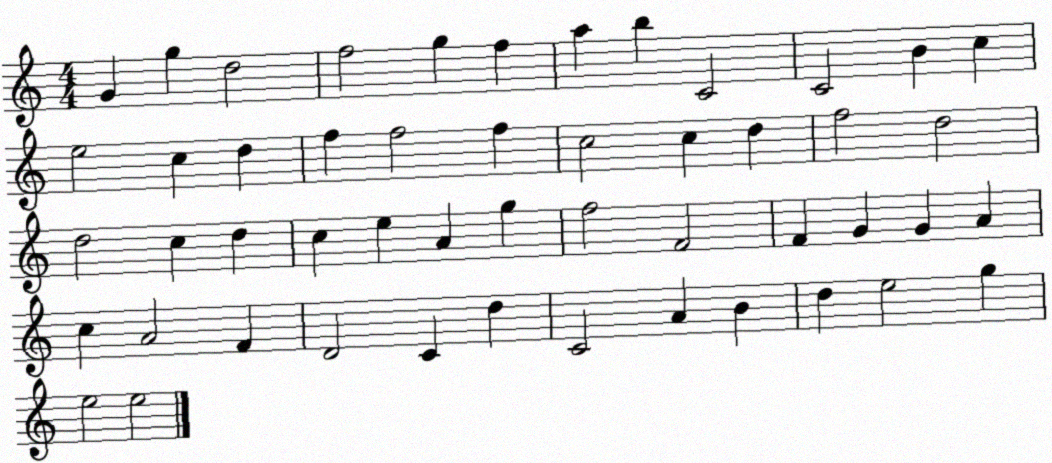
X:1
T:
M:4/4
L:1/8
K:C
G2 g2 d4 | f4 g2 f2 | a2 b2 C4 | C4 B2 c2 |
e4 c2 d2 | f2 f4 f2 | c4 c2 d2 | f4 d4 |
d4 c2 d2 | c2 e2 A2 g2 | f4 F4 | F2 G2 G2 A2 |
c2 A4 F2 | D4 C2 d2 | C4 A2 B2 | d2 e4 g2 |
e4 e4 |]